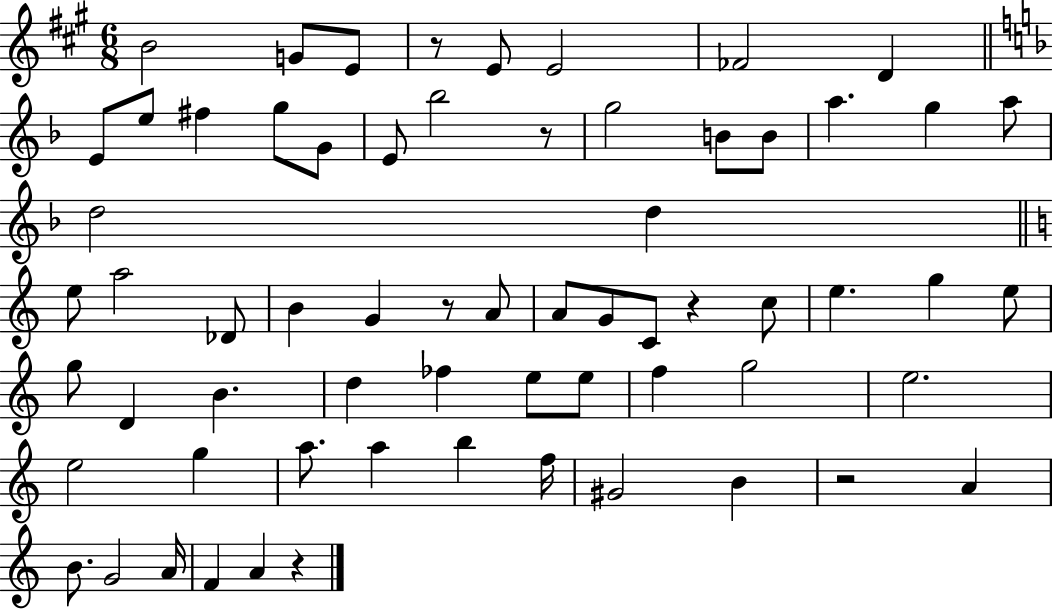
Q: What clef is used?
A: treble